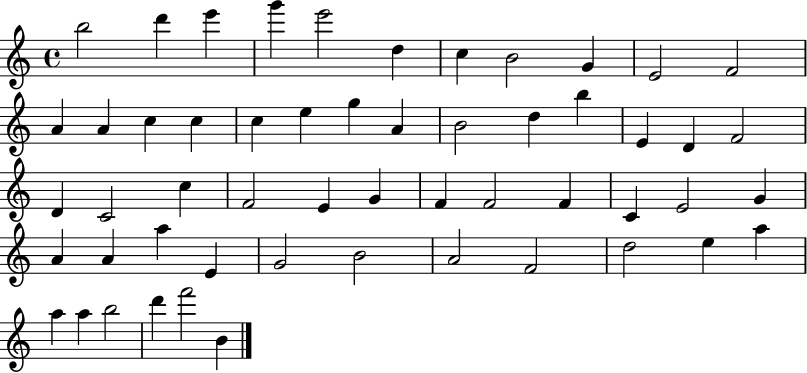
B5/h D6/q E6/q G6/q E6/h D5/q C5/q B4/h G4/q E4/h F4/h A4/q A4/q C5/q C5/q C5/q E5/q G5/q A4/q B4/h D5/q B5/q E4/q D4/q F4/h D4/q C4/h C5/q F4/h E4/q G4/q F4/q F4/h F4/q C4/q E4/h G4/q A4/q A4/q A5/q E4/q G4/h B4/h A4/h F4/h D5/h E5/q A5/q A5/q A5/q B5/h D6/q F6/h B4/q